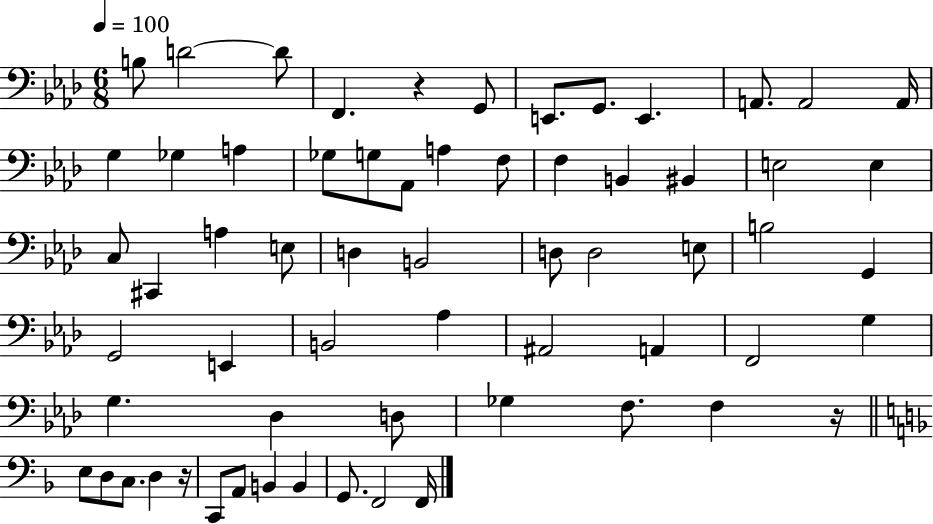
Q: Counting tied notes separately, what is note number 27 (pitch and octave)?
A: A3